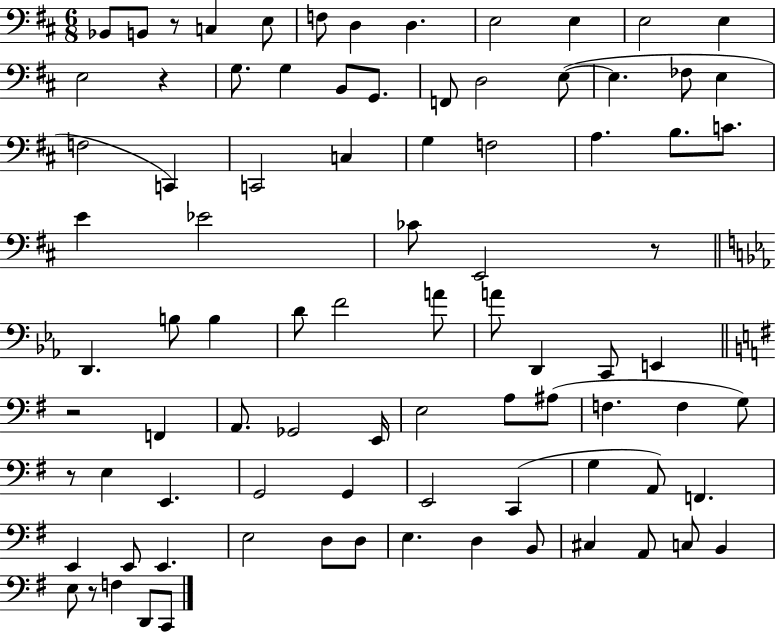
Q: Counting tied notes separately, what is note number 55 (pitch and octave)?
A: G3